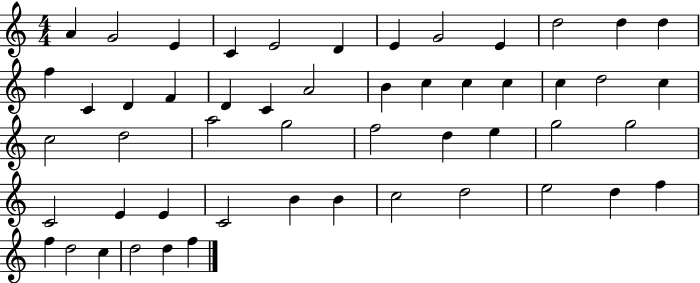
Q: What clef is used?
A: treble